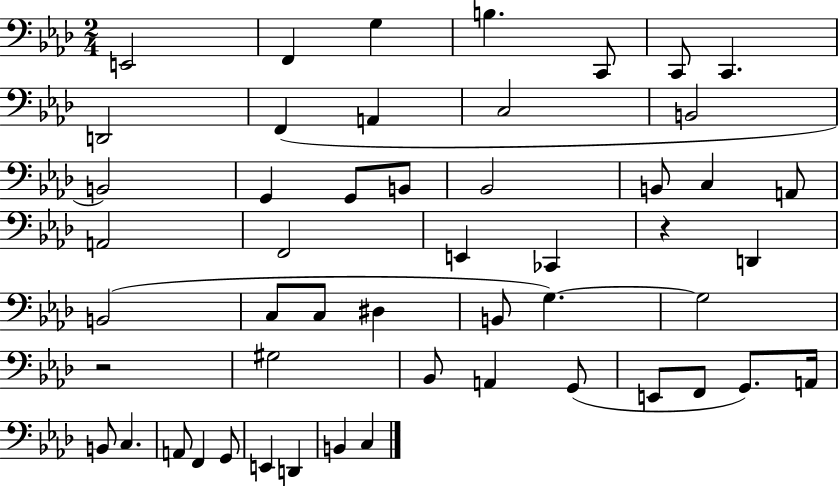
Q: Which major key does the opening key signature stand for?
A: Ab major